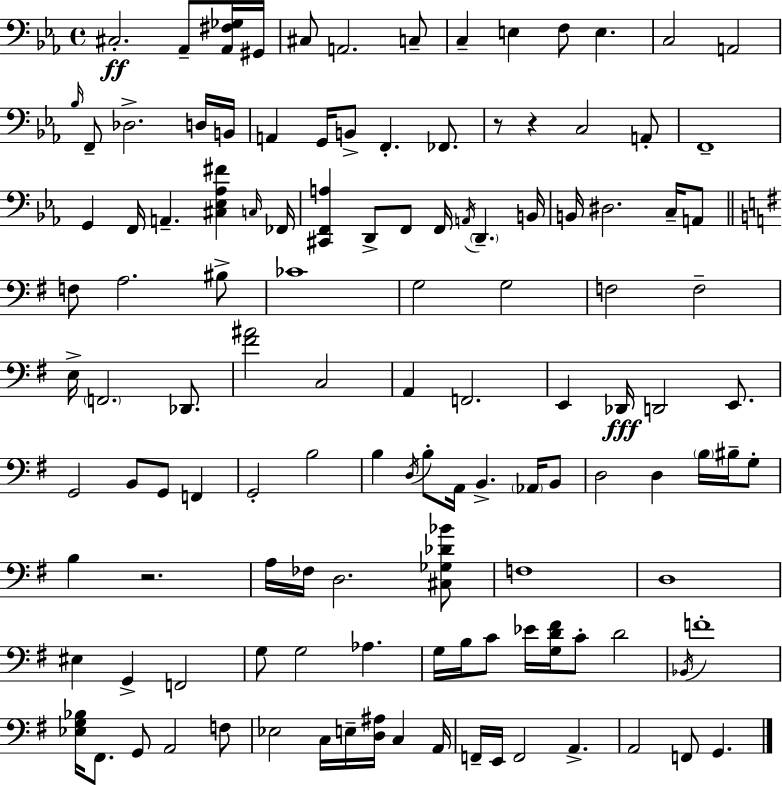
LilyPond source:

{
  \clef bass
  \time 4/4
  \defaultTimeSignature
  \key c \minor
  cis2.-.\ff aes,8-- <aes, fis ges>16 gis,16 | cis8 a,2. c8-- | c4-- e4 f8 e4. | c2 a,2 | \break \grace { bes16 } f,8-- des2.-> d16 b,16 | a,4 g,16 b,8-> f,4.-. fes,8. | r8 r4 c2 a,8-. | f,1-- | \break g,4 f,16 a,4.-- <cis ees aes fis'>4 \grace { c16 } fes,16 | <cis, f, a>4 d,8-> f,8 f,16 \acciaccatura { a,16 } \parenthesize d,4.-- b,16 | b,16 dis2. c16-- a,8 | \bar "||" \break \key g \major f8 a2. bis8-> | ces'1 | g2 g2 | f2 f2-- | \break e16-> \parenthesize f,2. des,8. | <fis' ais'>2 c2 | a,4 f,2. | e,4 des,16\fff d,2 e,8. | \break g,2 b,8 g,8 f,4 | g,2-. b2 | b4 \acciaccatura { d16 } b8-. a,16 b,4.-> \parenthesize aes,16 b,8 | d2 d4 \parenthesize b16 bis16-- g8-. | \break b4 r2. | a16 fes16 d2. <cis ges des' bes'>8 | f1 | d1 | \break eis4 g,4-> f,2 | g8 g2 aes4. | g16 b16 c'8 ees'16 <g d' fis'>16 c'8-. d'2 | \acciaccatura { bes,16 } f'1-. | \break <ees g bes>16 fis,8. g,8 a,2 f8 | ees2 c16 e16-- <d ais>16 c4 a,16 | f,16-- e,16 f,2 a,4.-> | a,2 f,8 g,4. | \break \bar "|."
}